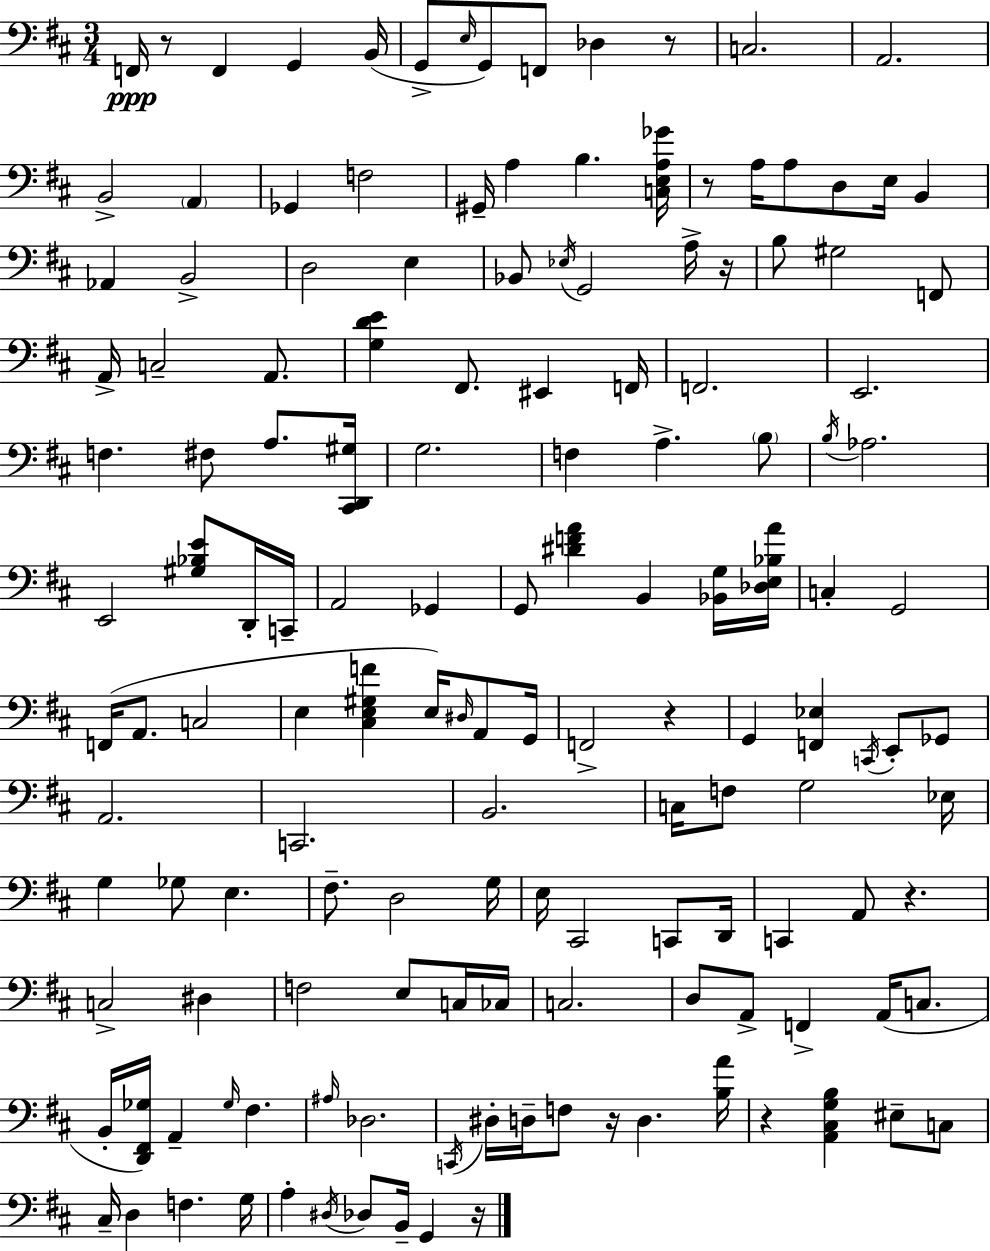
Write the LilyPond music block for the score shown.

{
  \clef bass
  \numericTimeSignature
  \time 3/4
  \key d \major
  f,16\ppp r8 f,4 g,4 b,16( | g,8-> \grace { e16 }) g,8 f,8 des4 r8 | c2. | a,2. | \break b,2-> \parenthesize a,4 | ges,4 f2 | gis,16-- a4 b4. <c e a ges'>16 | r8 a16 a8 d8 e16 b,4 | \break aes,4 b,2-> | d2 e4 | bes,8 \acciaccatura { ees16 } g,2 a16-> r16 | b8 gis2 f,8 | \break a,16-> c2-- a,8. | <g d' e'>4 fis,8. eis,4 f,16 | f,2. | e,2. | \break f4. fis8 a8. <cis, d, gis>16 | g2. | f4 a4.-> \parenthesize b8 | \acciaccatura { b16 } aes2. | \break e,2 <gis bes e'>8 d,16-. c,16-- | a,2 ges,4 | g,8 <dis' f' a'>4 b,4 <bes, g>16 <des e bes a'>16 | c4-. g,2 | \break f,16( a,8. c2 | e4 <cis e gis f'>4 e16) \grace { dis16 } a,8 g,16 | f,2-> r4 | g,4 <f, ees>4 \acciaccatura { c,16 } e,8-. ges,8 | \break a,2. | c,2. | b,2. | c16 f8 g2 ees16 | \break g4 ges8 e4. | fis8.-- d2 g16 | e16 cis,2 c,8 d,16 | c,4 a,8 r4. | \break c2-> dis4 | f2 e8 c16 ces16 | c2. | d8 a,8-> f,4-> a,16( c8. | \break b,16-. <d, fis, ges>16) a,4-- \grace { ges16 } fis4. | \grace { ais16 } des2. | \acciaccatura { c,16 } dis16-. d16-- f8 r16 d4. <b a'>16 | r4 <a, cis g b>4 eis8-- c8 | \break cis16-- d4 f4. g16 | a4-. \acciaccatura { dis16 } des8 b,16-- g,4 r16 | \bar "|."
}